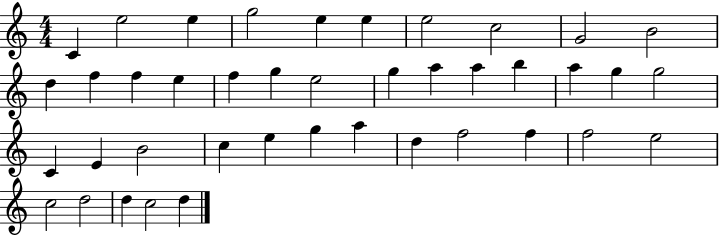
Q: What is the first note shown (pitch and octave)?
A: C4